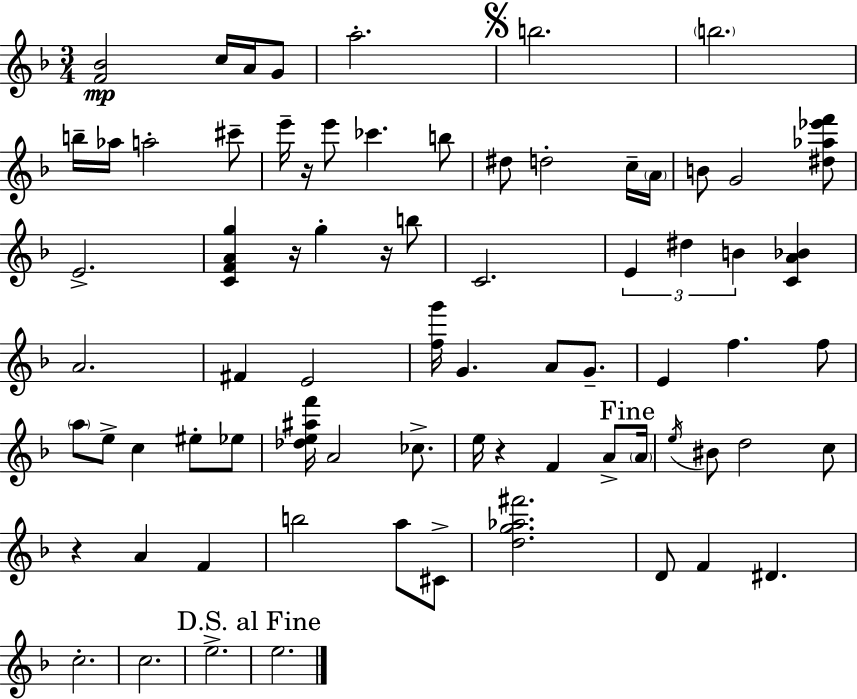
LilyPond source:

{
  \clef treble
  \numericTimeSignature
  \time 3/4
  \key f \major
  <f' bes'>2\mp c''16 a'16 g'8 | a''2.-. | \mark \markup { \musicglyph "scripts.segno" } b''2. | \parenthesize b''2. | \break b''16-- aes''16 a''2-. cis'''8-- | e'''16-- r16 e'''8 ces'''4. b''8 | dis''8 d''2-. c''16-- \parenthesize a'16 | b'8 g'2 <dis'' aes'' ees''' f'''>8 | \break e'2.-> | <c' f' a' g''>4 r16 g''4-. r16 b''8 | c'2. | \tuplet 3/2 { e'4 dis''4 b'4 } <c' a' bes'>4 | \break a'2. | fis'4 e'2 | <f'' g'''>16 g'4. a'8 g'8.-- | e'4 f''4. f''8 | \break \parenthesize a''8 e''8-> c''4 eis''8-. ees''8 | <des'' e'' ais'' f'''>16 a'2 ces''8.-> | e''16 r4 f'4 a'8-> \parenthesize a'16 | \once \override Score.RehearsalMark.break-visibility = #begin-of-line-invisible \once \override Score.RehearsalMark.self-alignment-X = #RIGHT \mark "Fine" \acciaccatura { e''16 } bis'8 d''2 c''8 | \break r4 a'4 f'4 | b''2 a''8 cis'8-> | <d'' g'' aes'' fis'''>2. | d'8 f'4 dis'4. | \break c''2.-. | c''2. | e''2.-> | e''2. | \break \once \override Score.RehearsalMark.break-visibility = #begin-of-line-invisible \once \override Score.RehearsalMark.self-alignment-X = #RIGHT \mark "D.S. al Fine" \bar "|."
}